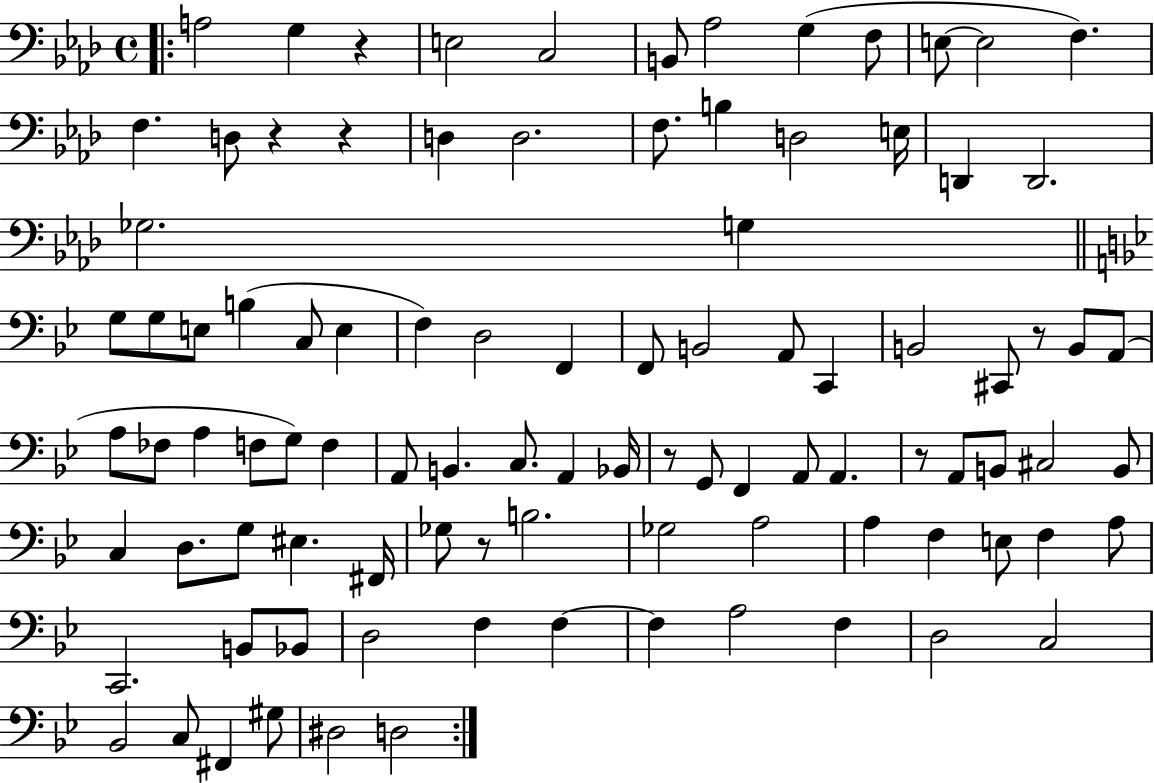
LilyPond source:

{
  \clef bass
  \time 4/4
  \defaultTimeSignature
  \key aes \major
  \repeat volta 2 { \bar ".|:" a2 g4 r4 | e2 c2 | b,8 aes2 g4( f8 | e8~ e2 f4.) | \break f4. d8 r4 r4 | d4 d2. | f8. b4 d2 e16 | d,4 d,2. | \break ges2. g4 | \bar "||" \break \key bes \major g8 g8 e8 b4( c8 e4 | f4) d2 f,4 | f,8 b,2 a,8 c,4 | b,2 cis,8 r8 b,8 a,8( | \break a8 fes8 a4 f8 g8) f4 | a,8 b,4. c8. a,4 bes,16 | r8 g,8 f,4 a,8 a,4. | r8 a,8 b,8 cis2 b,8 | \break c4 d8. g8 eis4. fis,16 | ges8 r8 b2. | ges2 a2 | a4 f4 e8 f4 a8 | \break c,2. b,8 bes,8 | d2 f4 f4~ | f4 a2 f4 | d2 c2 | \break bes,2 c8 fis,4 gis8 | dis2 d2 | }
}